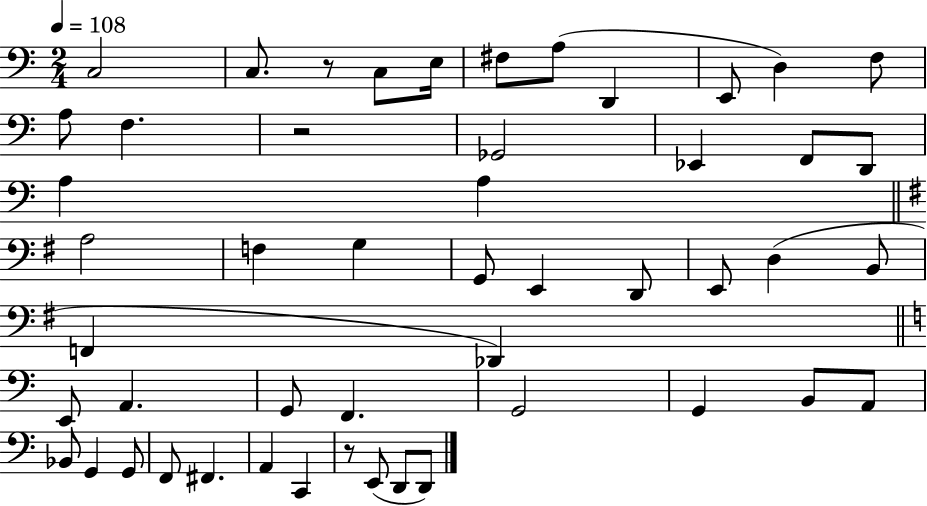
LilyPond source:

{
  \clef bass
  \numericTimeSignature
  \time 2/4
  \key c \major
  \tempo 4 = 108
  c2 | c8. r8 c8 e16 | fis8 a8( d,4 | e,8 d4) f8 | \break a8 f4. | r2 | ges,2 | ees,4 f,8 d,8 | \break a4 a4 | \bar "||" \break \key g \major a2 | f4 g4 | g,8 e,4 d,8 | e,8 d4( b,8 | \break f,4 des,4) | \bar "||" \break \key a \minor e,8 a,4. | g,8 f,4. | g,2 | g,4 b,8 a,8 | \break bes,8 g,4 g,8 | f,8 fis,4. | a,4 c,4 | r8 e,8( d,8 d,8) | \break \bar "|."
}